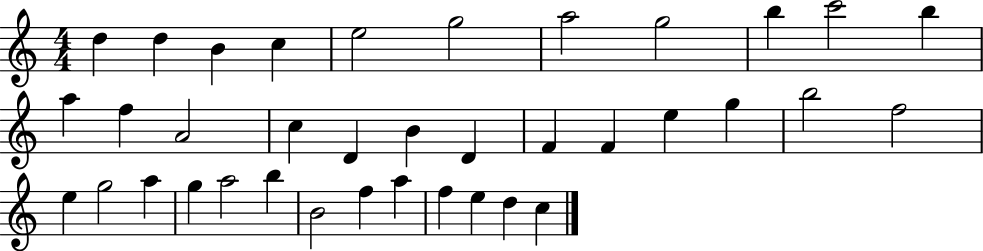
{
  \clef treble
  \numericTimeSignature
  \time 4/4
  \key c \major
  d''4 d''4 b'4 c''4 | e''2 g''2 | a''2 g''2 | b''4 c'''2 b''4 | \break a''4 f''4 a'2 | c''4 d'4 b'4 d'4 | f'4 f'4 e''4 g''4 | b''2 f''2 | \break e''4 g''2 a''4 | g''4 a''2 b''4 | b'2 f''4 a''4 | f''4 e''4 d''4 c''4 | \break \bar "|."
}